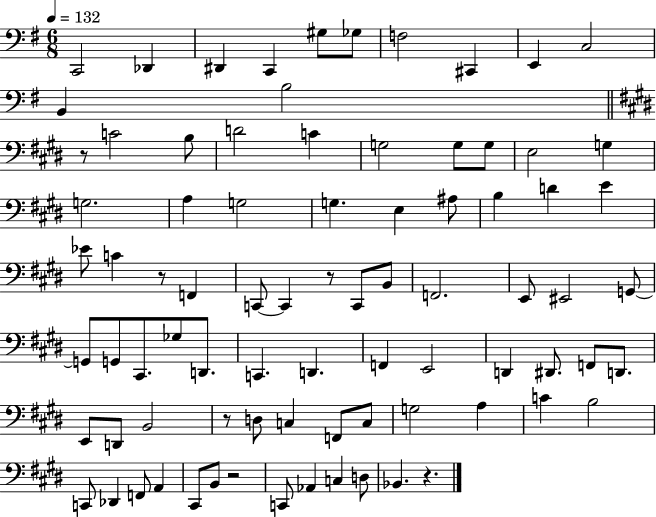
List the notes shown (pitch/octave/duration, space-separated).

C2/h Db2/q D#2/q C2/q G#3/e Gb3/e F3/h C#2/q E2/q C3/h B2/q B3/h R/e C4/h B3/e D4/h C4/q G3/h G3/e G3/e E3/h G3/q G3/h. A3/q G3/h G3/q. E3/q A#3/e B3/q D4/q E4/q Eb4/e C4/q R/e F2/q C2/e C2/q R/e C2/e B2/e F2/h. E2/e E#2/h G2/e G2/e G2/e C#2/e. Gb3/e D2/e. C2/q. D2/q. F2/q E2/h D2/q D#2/e. F2/e D2/e. E2/e D2/e B2/h R/e D3/e C3/q F2/e C3/e G3/h A3/q C4/q B3/h C2/e Db2/q F2/e A2/q C#2/e B2/e R/h C2/e Ab2/q C3/q D3/e Bb2/q. R/q.